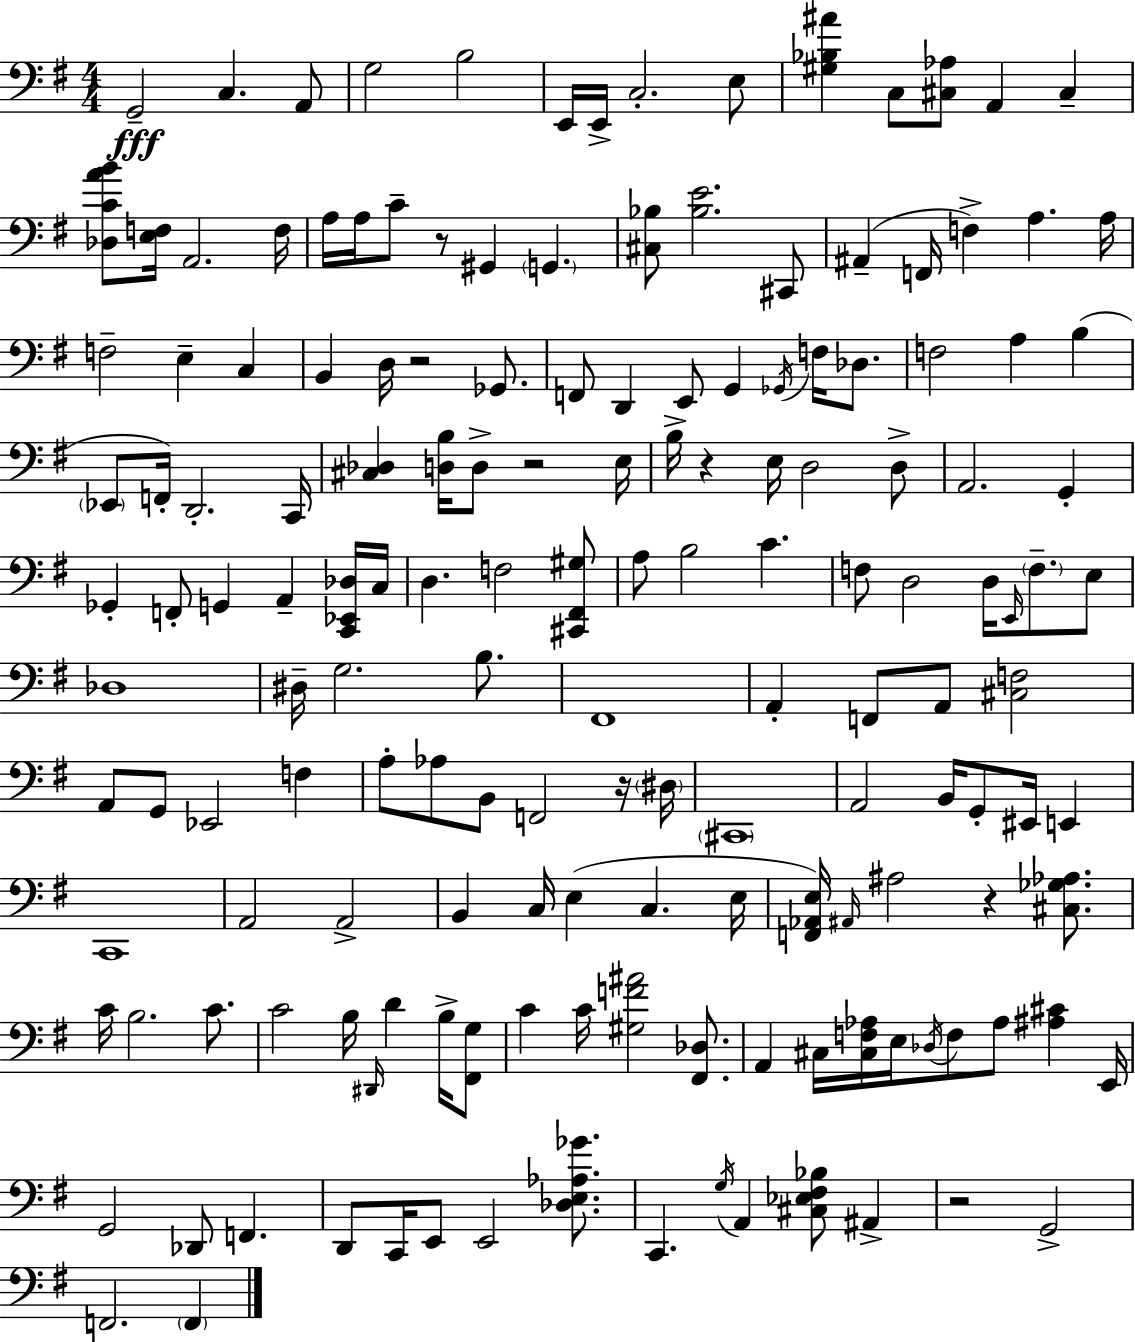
X:1
T:
M:4/4
L:1/8
K:Em clef=bass
!fff!!tenuto!G,,4 C,3 A,, | G,4 B,4 | E,,/2 !accent!E,,/2 .C,6 E, | [^G,_B,^A]2 C, [^C,_A,] =A,,2 !tenuto!^C,2 |
[_D,CAB] [E,=F,]/2 A,,6 =F,/2 | A,/2 A,/2 !tenuto!C z ^G,,2 =G,,3 | [^C,_B,] [_B,E]6 ^C,, | (!tenuto!^A,,2 =F,,/2 !accent!=F,2) =A,3 =A,/2 |
!tenuto!=F,4 !tenuto!E,2 C,2 | B,,2 D,/2 z4 _G,,3/2 | =F,, D,,2 E,, G,,2 {/_G,,/2} =F,/2 _D,3/2 | =F,4 A,2 (B,2 |
_E,, .=F,,/2) .D,,6 C,,/2 | [^C,_D,]2 [=D,B,]/2 !accent!=D, z4 E,/2 | !accent!B,/2 z2 E,/2 D,4 !accent!D, | A,,6 .G,,2 |
._G,,2 .=F,, =G,,2 !tenuto!A,,2 [C,,_E,,_D,]/2 C,/2 | D,3 =F,4 [^C,,^F,,^G,] | A, B,4 C3 | =F, D,4 D,/2 {E,,/2} !tenuto!=F,3/2 E, |
_D,8 | !tenuto!^D,/2 G,6 B,3/2 | F,,8 | .A,,2 =F,, A,, [^C,=F,]4 |
A,, G,, _E,,4 =F,2 | .A, _A, B,, =F,,4 z/2 ^D,/2 | ^C,,8 | A,,4 B,,/2 .G,, ^E,,/2 =E,,2 |
C,,8 | A,,4 !accent!A,,4 | B,,2 C,/2 (E,2 C,3 E,/2 | [=F,,_A,,E,]/2) {^A,,/2} ^A,4 z2 [^C,_G,_A,]3/2 |
C/2 B,6 C3/2 | C4 B,/2 {^D,,/2} =D2 !accent!B,/2 [F,,G,] | C2 C/2 [^G,=F^A]4 [^F,,_D,]3/2 | A,,2 ^C,/2 [^C,=F,_A,]/2 E,/2 {/_D,/2} =F, _A, [^A,^C]2 E,,/2 |
G,,4 _D,, =F,,3 | D,, C,,/2 E,, E,,4 [_D,E,_A,_G]3/2 | C,,3 {/G,/2} A,,2 [^C,_E,F,_B,] !accent!^A,,2 | z4 !accent!G,,4 |
=F,,6 =F,,2 |]